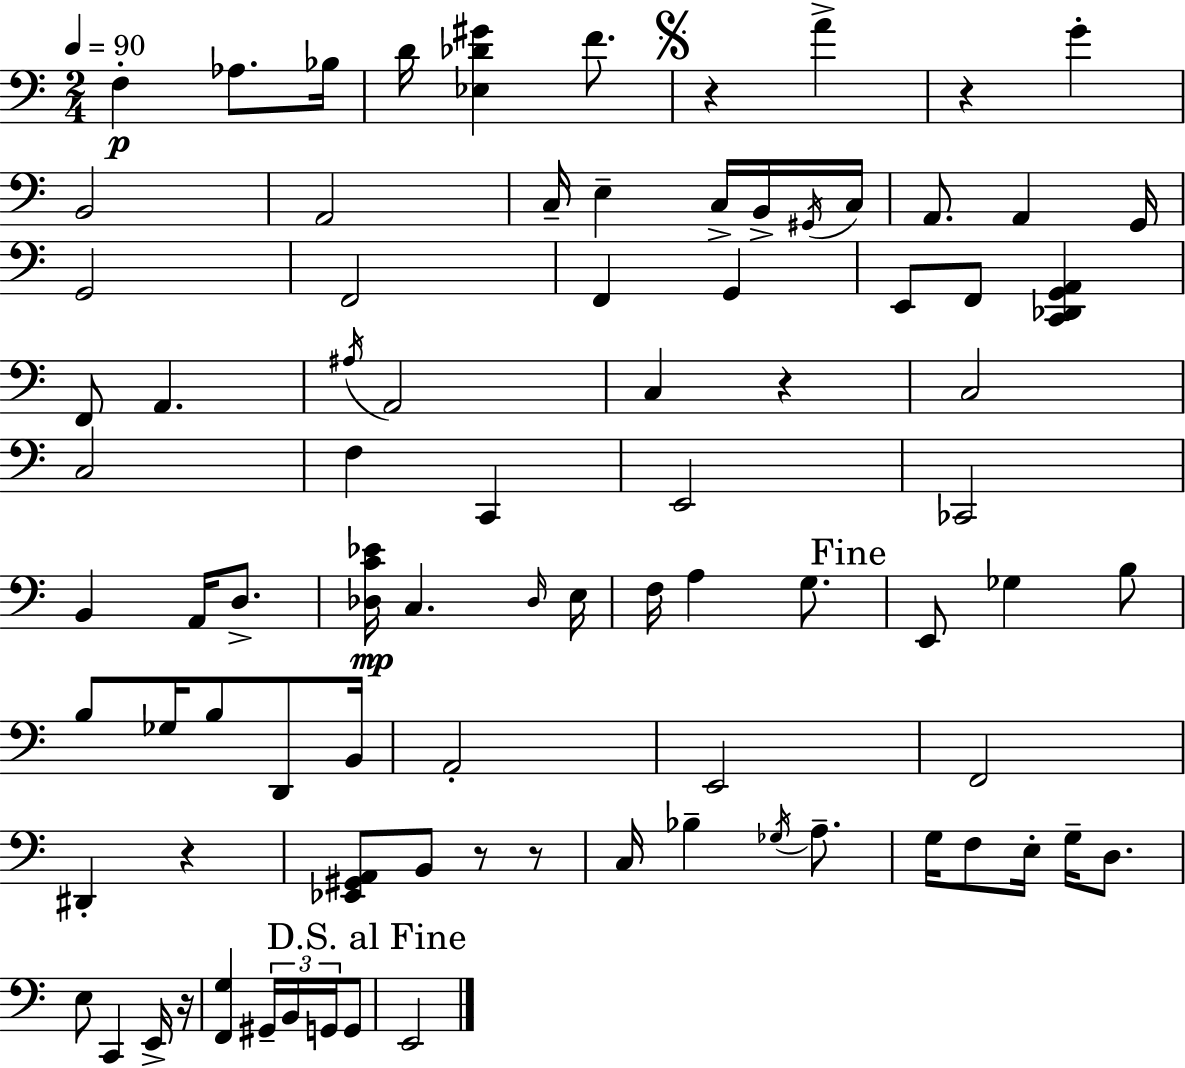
F3/q Ab3/e. Bb3/s D4/s [Eb3,Db4,G#4]/q F4/e. R/q A4/q R/q G4/q B2/h A2/h C3/s E3/q C3/s B2/s {G#2/s} C3/s A2/e. A2/q G2/s G2/h F2/h F2/q G2/q E2/e F2/e [C2,Db2,G2,A2]/q F2/e A2/q. {A#3/s} A2/h C3/q R/q C3/h C3/h F3/q C2/q E2/h Cb2/h B2/q A2/s D3/e. [Db3,C4,Eb4]/s C3/q. {Db3/s} E3/s F3/s A3/q G3/e. E2/e Gb3/q B3/e B3/e Gb3/s B3/e D2/e B2/s A2/h E2/h F2/h D#2/q R/q [Eb2,G#2,A2]/e B2/e R/e R/e C3/s Bb3/q {Gb3/s} A3/e. G3/s F3/e E3/s G3/s D3/e. E3/e C2/q E2/s R/s [F2,G3]/q 3(G#2/s B2/s G2/s) G2/e E2/h